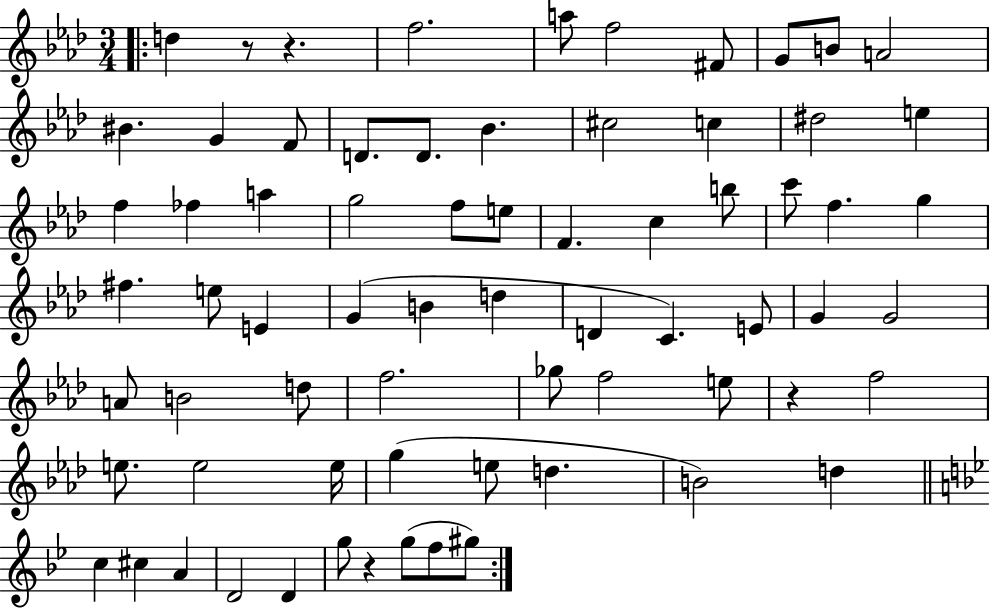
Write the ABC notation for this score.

X:1
T:
M:3/4
L:1/8
K:Ab
|: =d2 z z3 | f6 | =a f4 ^F | G =B =A4 |
^B3 G2 F | =D3/2 =D3/2 B3 | ^c4 =c2 | ^d4 =e2 |
f2 _f2 =a2 | g4 f =e | F3 c2 =b | c' f3 g2 |
^f3 =e =E2 | (G2 =B2 =d2 | =D2 C3) =E | G2 G4 |
=A =B4 =d | f6 | _g f4 =e | z2 f4 |
=e3/2 =e4 =e/2 | (g2 =e =d3 | =B4) =d2 ||
K:Gm
c2 ^c2 A2 | D4 D2 | g z2 (g f ^g) :|